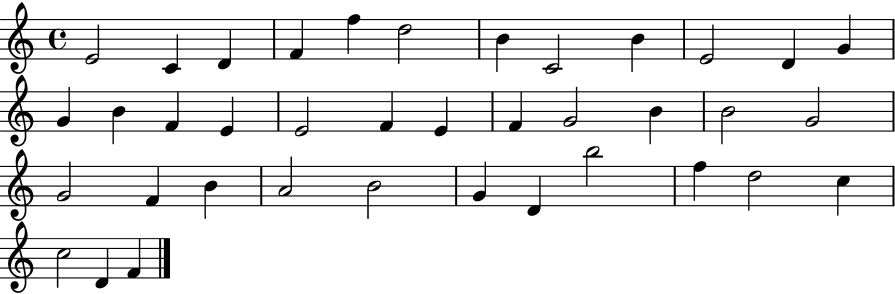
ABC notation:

X:1
T:
M:C
L:1/8
K:C
E4 C2 D2 | F2 f2 d4 | B2 C4 B2 | E4 D2 G2 |
G2 B2 F2 E2 | E4 F2 E2 | F2 G4 B2 | B4 G4 |
G4 F2 B2 | A4 B4 | G2 D2 b4 | f2 d4 c2 |
c4 D2 F2 |]